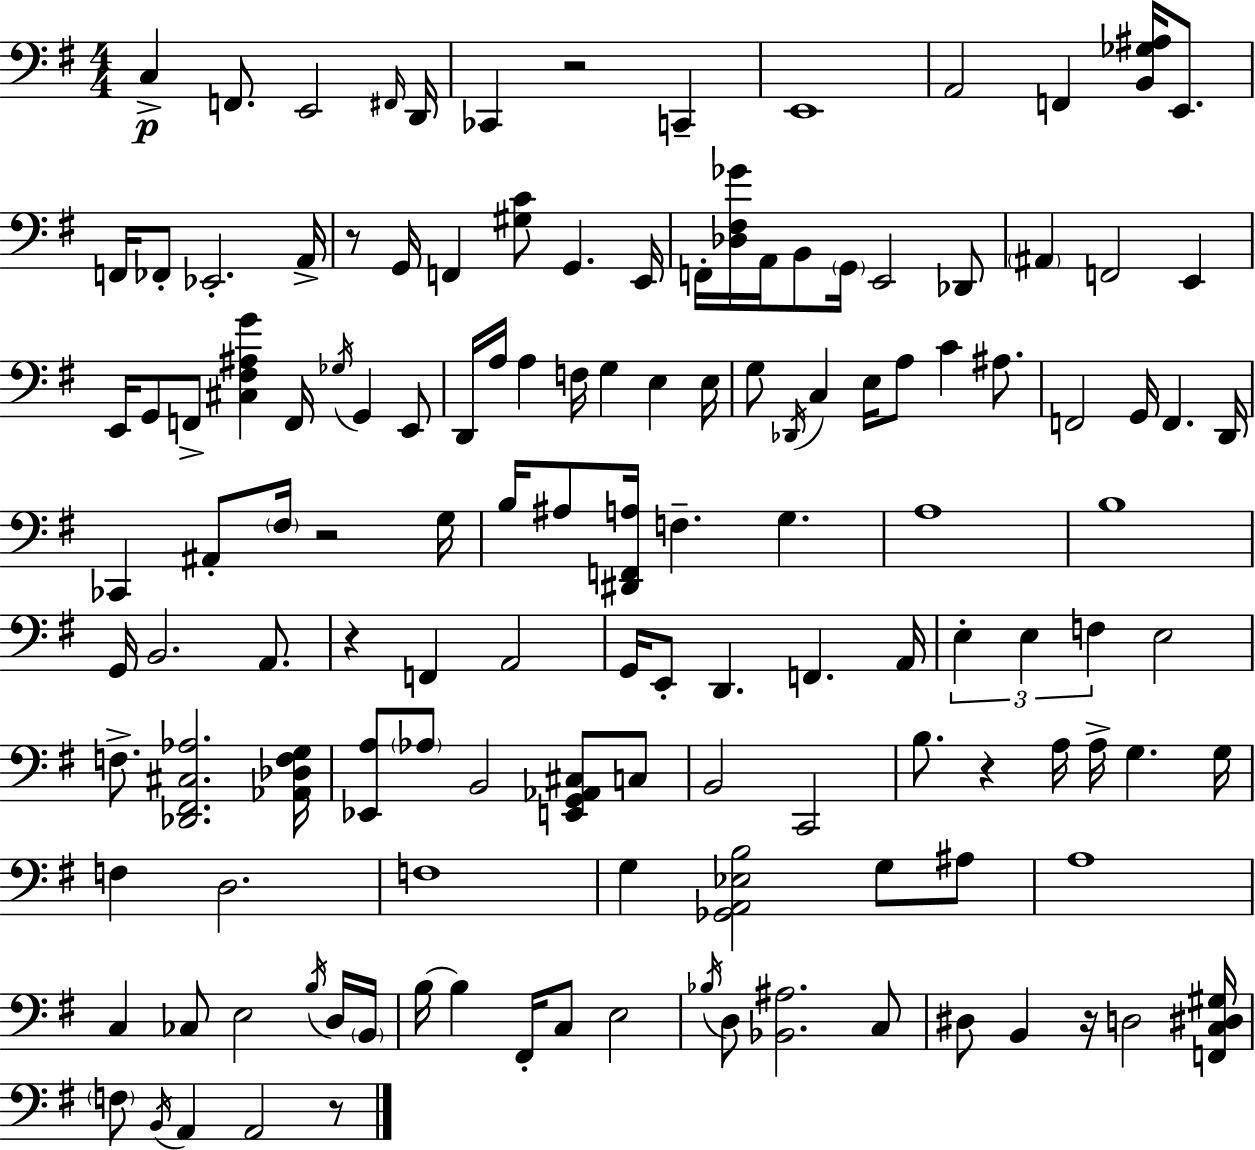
{
  \clef bass
  \numericTimeSignature
  \time 4/4
  \key g \major
  c4->\p f,8. e,2 \grace { fis,16 } d,16 | ces,4 r2 c,4-- | e,1 | a,2 f,4 <b, ges ais>16 e,8. | \break f,16 fes,8-. ees,2.-. a,16-> | r8 g,16 f,4 <gis c'>8 g,4. e,16 | f,16-. <des fis ges'>16 a,16 b,8 \parenthesize g,16 e,2 des,8 | \parenthesize ais,4 f,2 e,4 | \break e,16 g,8 f,8-> <cis fis ais g'>4 f,16 \acciaccatura { ges16 } g,4 e,8 | d,16 a16 a4 f16 g4 e4 e16 | g8 \acciaccatura { des,16 } c4 e16 a8 c'4 ais8. | f,2 g,16 f,4. d,16 | \break ces,4 ais,8-. \parenthesize fis16 r2 g16 | b16 ais8 <dis, f, a>16 f4.-- g4. | a1 | b1 | \break g,16 b,2. a,8. | r4 f,4 a,2 | g,16 e,8-. d,4. f,4. a,16 | \tuplet 3/2 { e4-. e4 f4 } e2 | \break f8.-> <des, fis, cis aes>2. <aes, des f g>16 | <ees, a>8 \parenthesize aes8 b,2 <e, g, aes, cis>8 c8 | b,2 c,2 | b8. r4 a16 a16-> g4. g16 | \break f4 d2. | f1 | g4 <ges, a, ees b>2 g8 ais8 | a1 | \break c4 ces8 e2 \acciaccatura { b16 } d16 \parenthesize b,16 | b16~ b4 fis,16-. c8 e2 | \acciaccatura { bes16 } d8 <bes, ais>2. c8 | dis8 b,4 r16 d2 <f, c dis gis>16 | \break \parenthesize f8 \acciaccatura { b,16 } a,4 a,2 r8 | \bar "|."
}